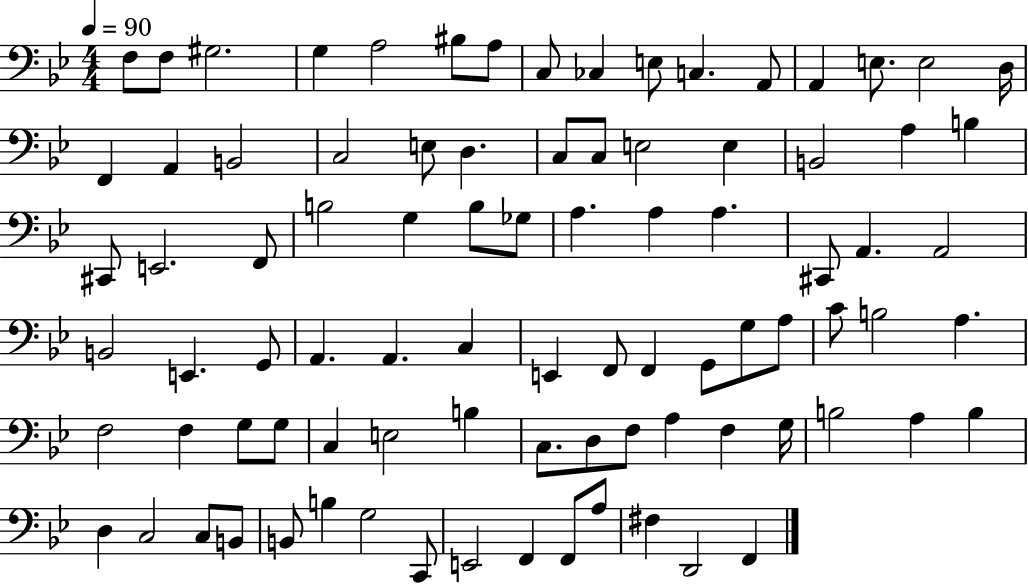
{
  \clef bass
  \numericTimeSignature
  \time 4/4
  \key bes \major
  \tempo 4 = 90
  f8 f8 gis2. | g4 a2 bis8 a8 | c8 ces4 e8 c4. a,8 | a,4 e8. e2 d16 | \break f,4 a,4 b,2 | c2 e8 d4. | c8 c8 e2 e4 | b,2 a4 b4 | \break cis,8 e,2. f,8 | b2 g4 b8 ges8 | a4. a4 a4. | cis,8 a,4. a,2 | \break b,2 e,4. g,8 | a,4. a,4. c4 | e,4 f,8 f,4 g,8 g8 a8 | c'8 b2 a4. | \break f2 f4 g8 g8 | c4 e2 b4 | c8. d8 f8 a4 f4 g16 | b2 a4 b4 | \break d4 c2 c8 b,8 | b,8 b4 g2 c,8 | e,2 f,4 f,8 a8 | fis4 d,2 f,4 | \break \bar "|."
}